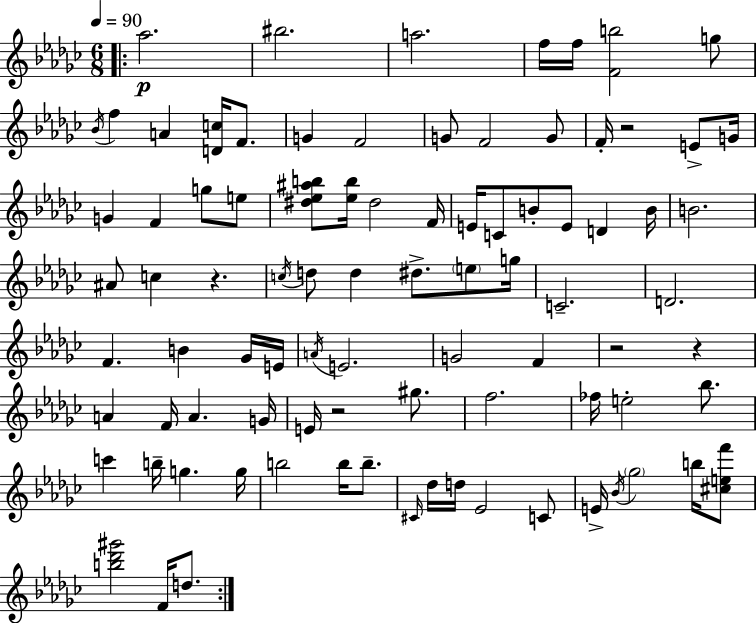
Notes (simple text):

Ab5/h. B#5/h. A5/h. F5/s F5/s [F4,B5]/h G5/e {Bb4/s} F5/q A4/q [D4,C5]/s F4/e. G4/q F4/h G4/e F4/h G4/e F4/s R/h E4/e G4/s G4/q F4/q G5/e E5/e [D#5,Eb5,A#5,B5]/e [Eb5,B5]/s D#5/h F4/s E4/s C4/e B4/e E4/e D4/q B4/s B4/h. A#4/e C5/q R/q. {C5/s} D5/e D5/q D#5/e. E5/e G5/s C4/h. D4/h. F4/q. B4/q Gb4/s E4/s {A4/s} E4/h. G4/h F4/q R/h R/q A4/q F4/s A4/q. G4/s E4/s R/h G#5/e. F5/h. Fb5/s E5/h Bb5/e. C6/q B5/s G5/q. G5/s B5/h B5/s B5/e. {C#4/s} Db5/s D5/s Eb4/h C4/e E4/s {Bb4/s} Gb5/h B5/s [C#5,E5,F6]/e [B5,Db6,G#6]/h F4/s D5/e.